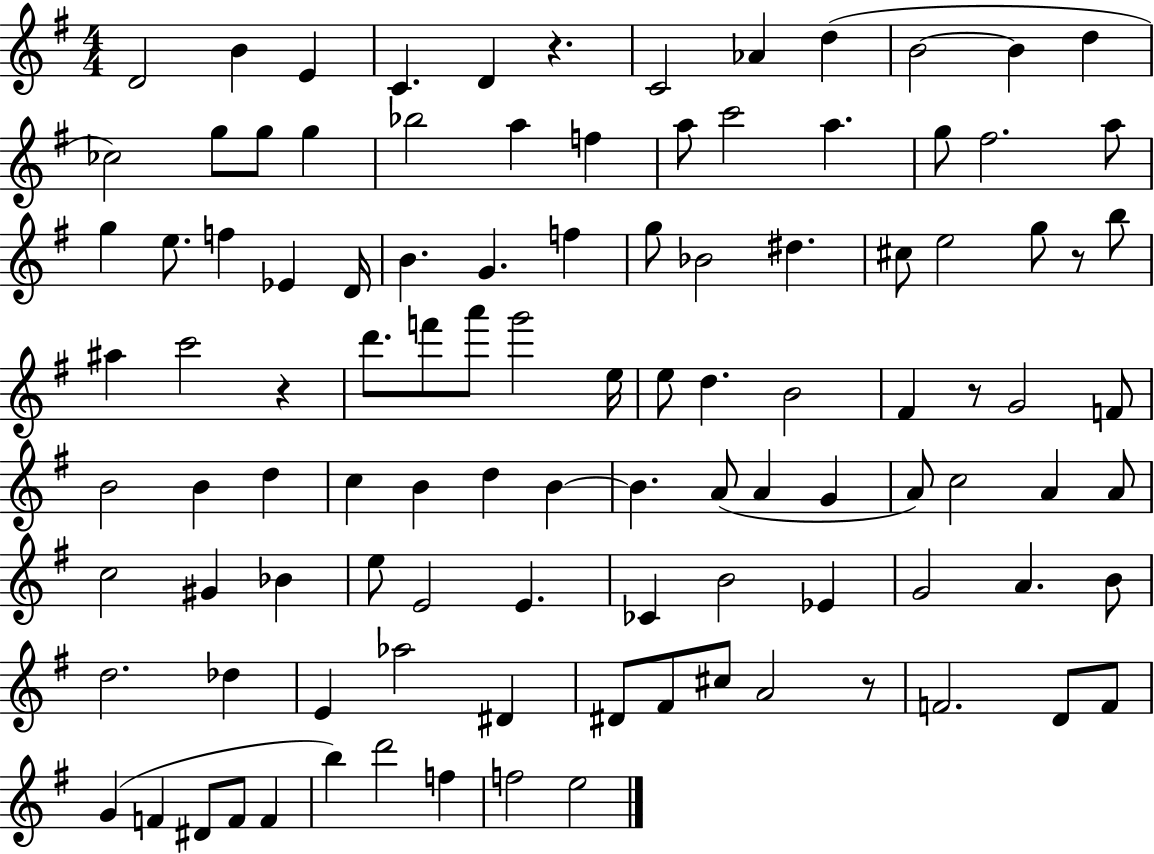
{
  \clef treble
  \numericTimeSignature
  \time 4/4
  \key g \major
  d'2 b'4 e'4 | c'4. d'4 r4. | c'2 aes'4 d''4( | b'2~ b'4 d''4 | \break ces''2) g''8 g''8 g''4 | bes''2 a''4 f''4 | a''8 c'''2 a''4. | g''8 fis''2. a''8 | \break g''4 e''8. f''4 ees'4 d'16 | b'4. g'4. f''4 | g''8 bes'2 dis''4. | cis''8 e''2 g''8 r8 b''8 | \break ais''4 c'''2 r4 | d'''8. f'''8 a'''8 g'''2 e''16 | e''8 d''4. b'2 | fis'4 r8 g'2 f'8 | \break b'2 b'4 d''4 | c''4 b'4 d''4 b'4~ | b'4. a'8( a'4 g'4 | a'8) c''2 a'4 a'8 | \break c''2 gis'4 bes'4 | e''8 e'2 e'4. | ces'4 b'2 ees'4 | g'2 a'4. b'8 | \break d''2. des''4 | e'4 aes''2 dis'4 | dis'8 fis'8 cis''8 a'2 r8 | f'2. d'8 f'8 | \break g'4( f'4 dis'8 f'8 f'4 | b''4) d'''2 f''4 | f''2 e''2 | \bar "|."
}